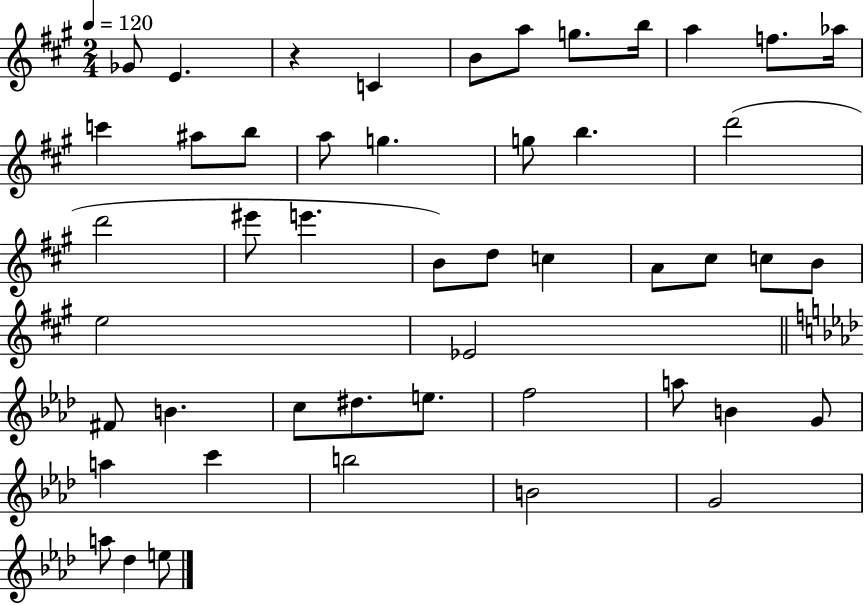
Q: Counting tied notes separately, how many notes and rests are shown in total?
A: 48